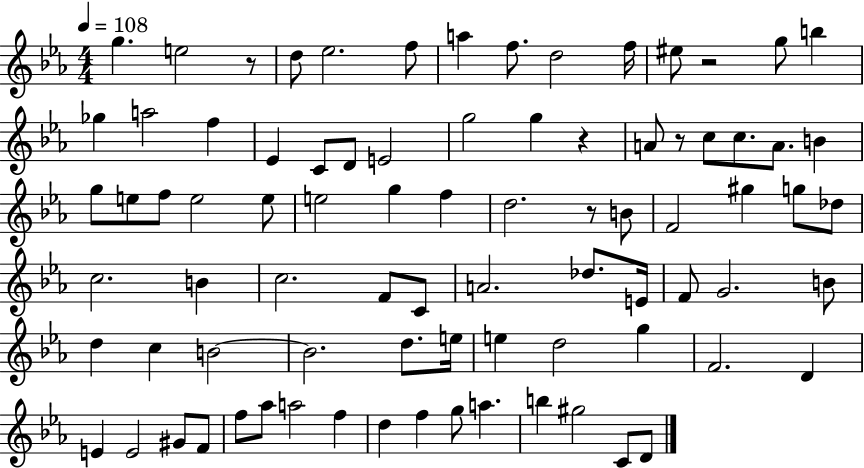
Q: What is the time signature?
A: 4/4